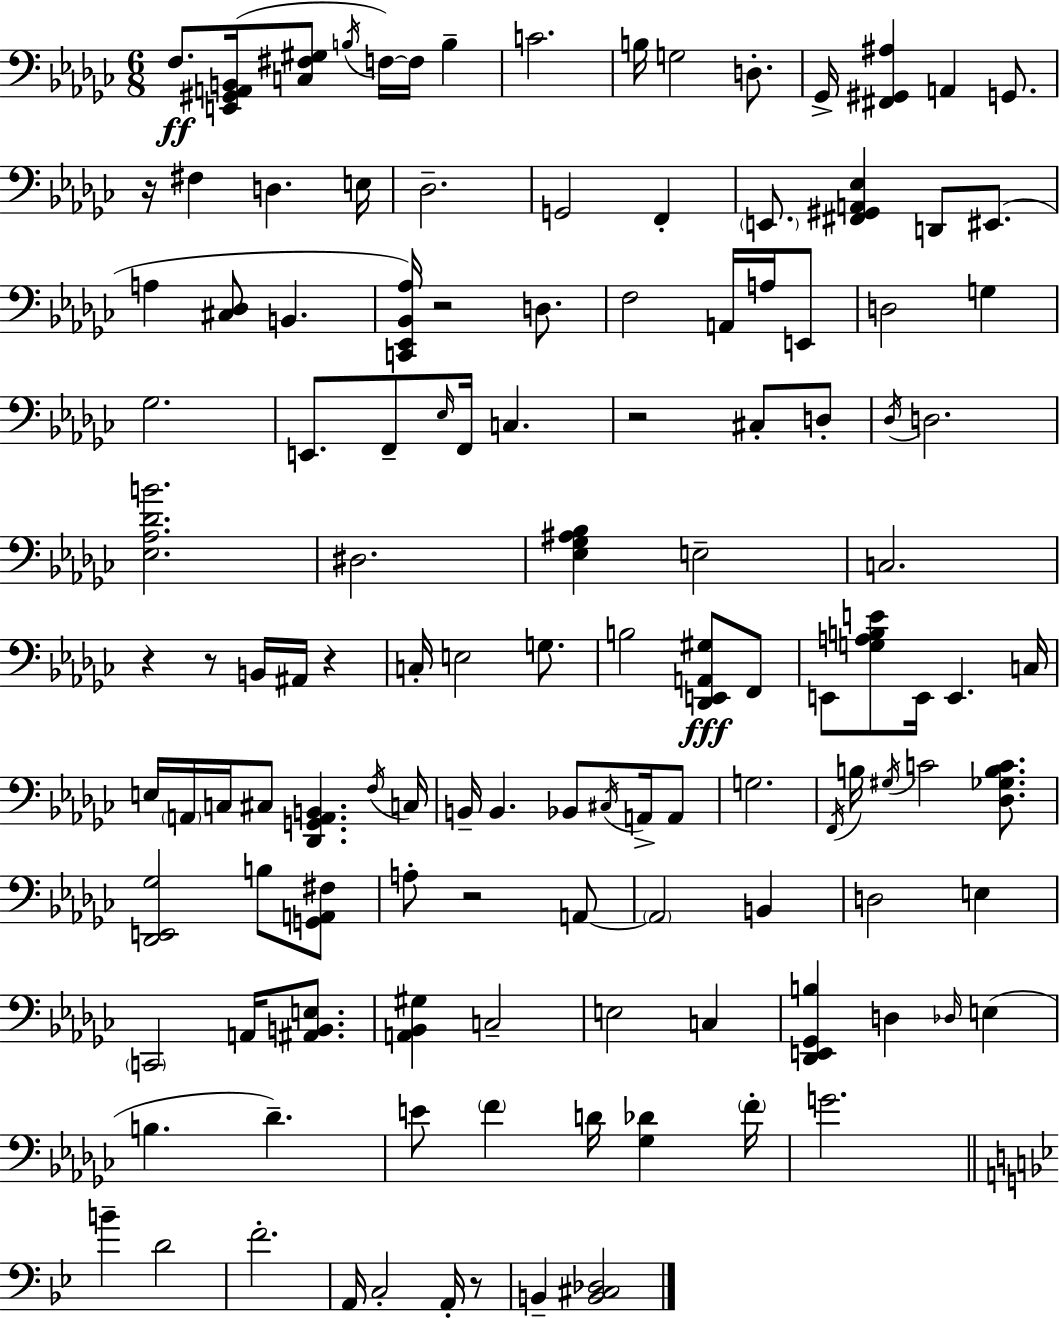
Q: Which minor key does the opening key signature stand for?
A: Eb minor